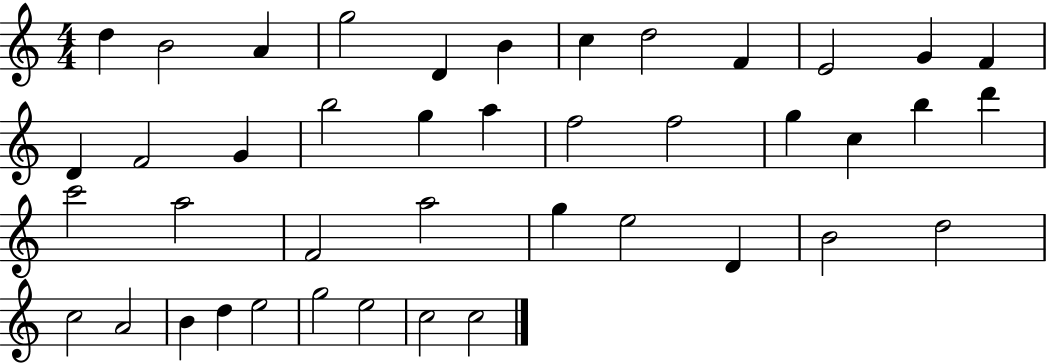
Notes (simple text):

D5/q B4/h A4/q G5/h D4/q B4/q C5/q D5/h F4/q E4/h G4/q F4/q D4/q F4/h G4/q B5/h G5/q A5/q F5/h F5/h G5/q C5/q B5/q D6/q C6/h A5/h F4/h A5/h G5/q E5/h D4/q B4/h D5/h C5/h A4/h B4/q D5/q E5/h G5/h E5/h C5/h C5/h